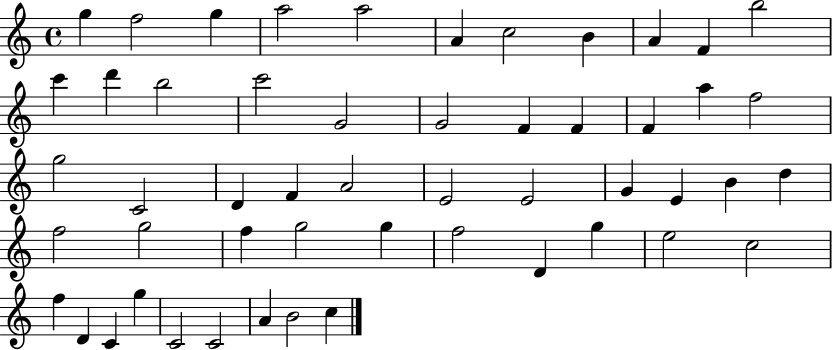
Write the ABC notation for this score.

X:1
T:
M:C
L:1/8
K:C
g2 f4 g2 | a4 a4 | A2 c4 B2 | A2 F2 b4 |
c'2 d'2 b4 | c'4 G4 | G4 F2 F2 | F2 a2 f4 |
g4 C4 | D2 F2 A4 | E4 E4 | G2 E2 B2 d2 |
f4 g4 | f2 g4 g2 | f4 D2 g2 | e4 c4 |
f2 D2 C2 g2 | C4 C4 | A2 B4 c2 |]